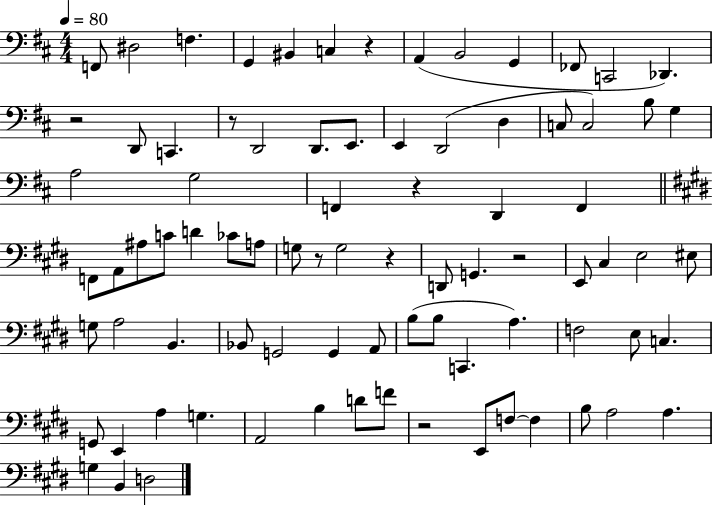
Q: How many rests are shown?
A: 8